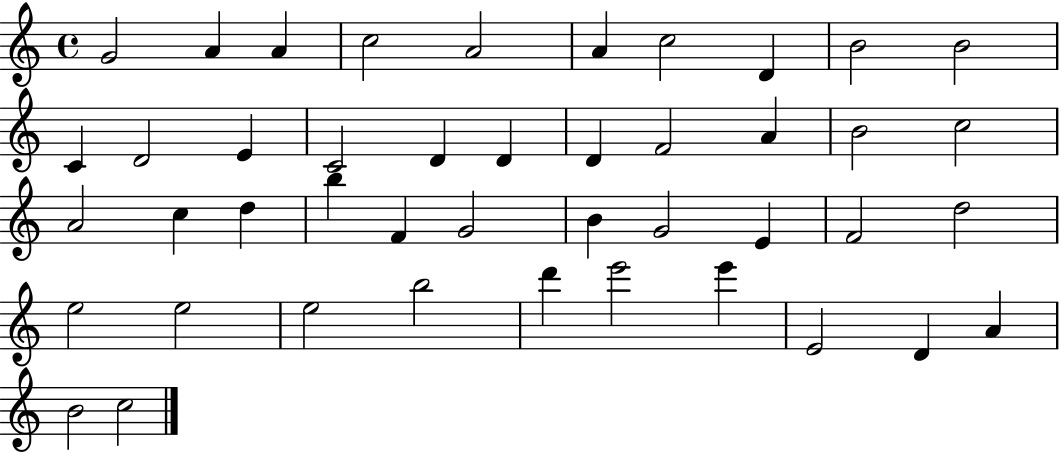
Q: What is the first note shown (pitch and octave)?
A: G4